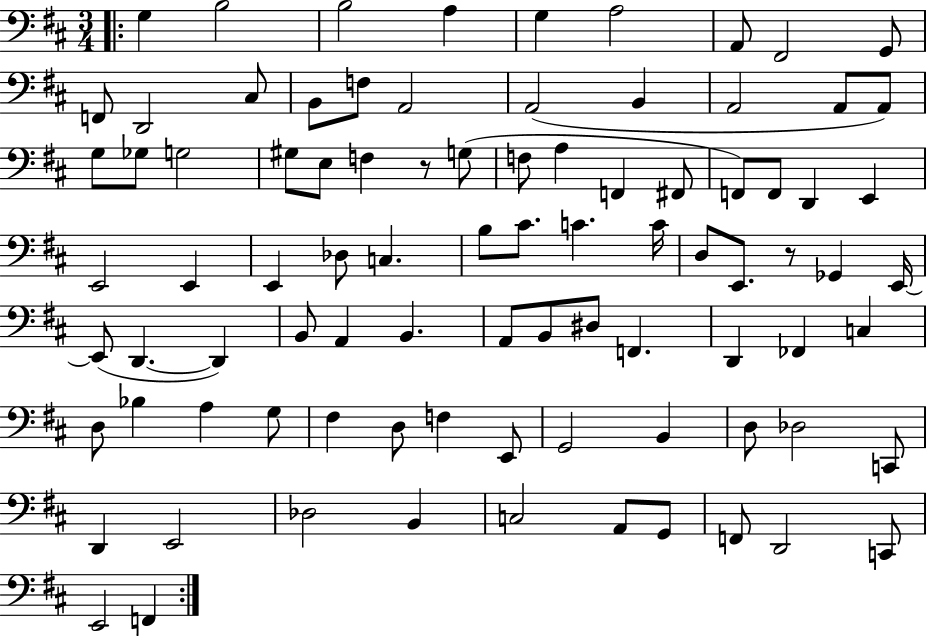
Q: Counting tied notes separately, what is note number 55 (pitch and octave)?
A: A2